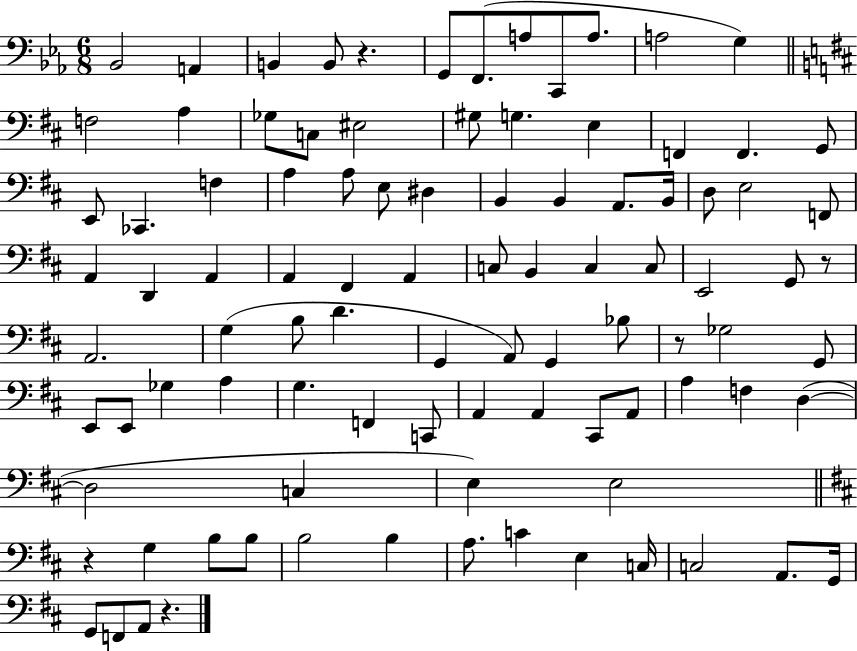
{
  \clef bass
  \numericTimeSignature
  \time 6/8
  \key ees \major
  bes,2 a,4 | b,4 b,8 r4. | g,8 f,8.( a8 c,8 a8. | a2 g4) | \break \bar "||" \break \key b \minor f2 a4 | ges8 c8 eis2 | gis8 g4. e4 | f,4 f,4. g,8 | \break e,8 ces,4. f4 | a4 a8 e8 dis4 | b,4 b,4 a,8. b,16 | d8 e2 f,8 | \break a,4 d,4 a,4 | a,4 fis,4 a,4 | c8 b,4 c4 c8 | e,2 g,8 r8 | \break a,2. | g4( b8 d'4. | g,4 a,8) g,4 bes8 | r8 ges2 g,8 | \break e,8 e,8 ges4 a4 | g4. f,4 c,8 | a,4 a,4 cis,8 a,8 | a4 f4 d4~( | \break d2 c4 | e4) e2 | \bar "||" \break \key d \major r4 g4 b8 b8 | b2 b4 | a8. c'4 e4 c16 | c2 a,8. g,16 | \break g,8 f,8 a,8 r4. | \bar "|."
}